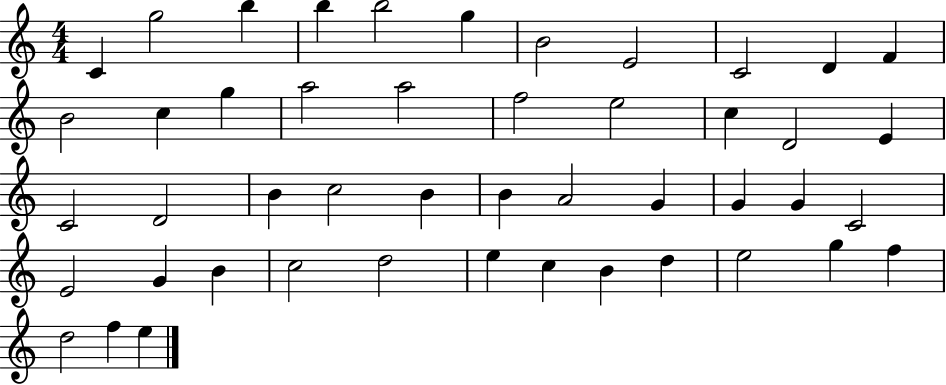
{
  \clef treble
  \numericTimeSignature
  \time 4/4
  \key c \major
  c'4 g''2 b''4 | b''4 b''2 g''4 | b'2 e'2 | c'2 d'4 f'4 | \break b'2 c''4 g''4 | a''2 a''2 | f''2 e''2 | c''4 d'2 e'4 | \break c'2 d'2 | b'4 c''2 b'4 | b'4 a'2 g'4 | g'4 g'4 c'2 | \break e'2 g'4 b'4 | c''2 d''2 | e''4 c''4 b'4 d''4 | e''2 g''4 f''4 | \break d''2 f''4 e''4 | \bar "|."
}